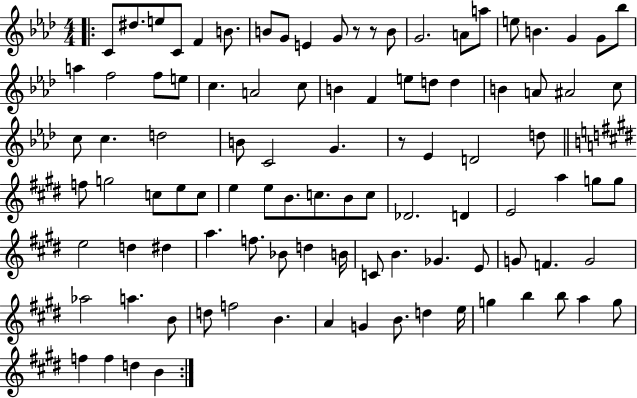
C4/e D#5/e. E5/e C4/e F4/q B4/e. B4/e G4/e E4/q G4/e R/e R/e B4/e G4/h. A4/e A5/e E5/e B4/q. G4/q G4/e Bb5/e A5/q F5/h F5/e E5/e C5/q. A4/h C5/e B4/q F4/q E5/e D5/e D5/q B4/q A4/e A#4/h C5/e C5/e C5/q. D5/h B4/e C4/h G4/q. R/e Eb4/q D4/h D5/e F5/e G5/h C5/e E5/e C5/e E5/q E5/e B4/e. C5/e. B4/e C5/e Db4/h. D4/q E4/h A5/q G5/e G5/e E5/h D5/q D#5/q A5/q. F5/e. Bb4/e D5/q B4/s C4/e B4/q. Gb4/q. E4/e G4/e F4/q. G4/h Ab5/h A5/q. B4/e D5/e F5/h B4/q. A4/q G4/q B4/e. D5/q E5/s G5/q B5/q B5/e A5/q G5/e F5/q F5/q D5/q B4/q